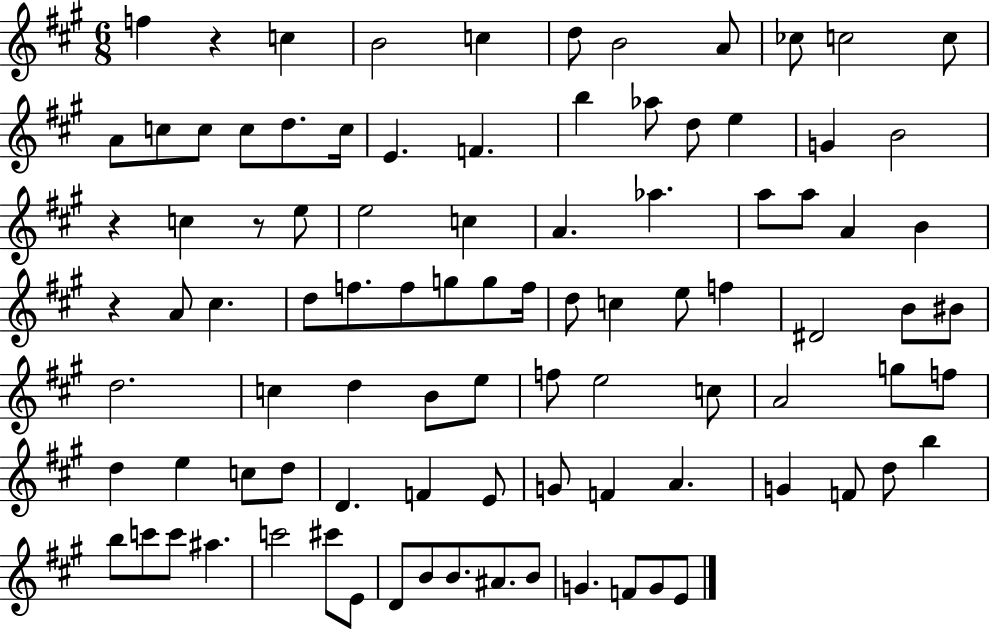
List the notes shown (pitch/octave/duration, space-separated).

F5/q R/q C5/q B4/h C5/q D5/e B4/h A4/e Cb5/e C5/h C5/e A4/e C5/e C5/e C5/e D5/e. C5/s E4/q. F4/q. B5/q Ab5/e D5/e E5/q G4/q B4/h R/q C5/q R/e E5/e E5/h C5/q A4/q. Ab5/q. A5/e A5/e A4/q B4/q R/q A4/e C#5/q. D5/e F5/e. F5/e G5/e G5/e F5/s D5/e C5/q E5/e F5/q D#4/h B4/e B#4/e D5/h. C5/q D5/q B4/e E5/e F5/e E5/h C5/e A4/h G5/e F5/e D5/q E5/q C5/e D5/e D4/q. F4/q E4/e G4/e F4/q A4/q. G4/q F4/e D5/e B5/q B5/e C6/e C6/e A#5/q. C6/h C#6/e E4/e D4/e B4/e B4/e. A#4/e. B4/e G4/q. F4/e G4/e E4/e